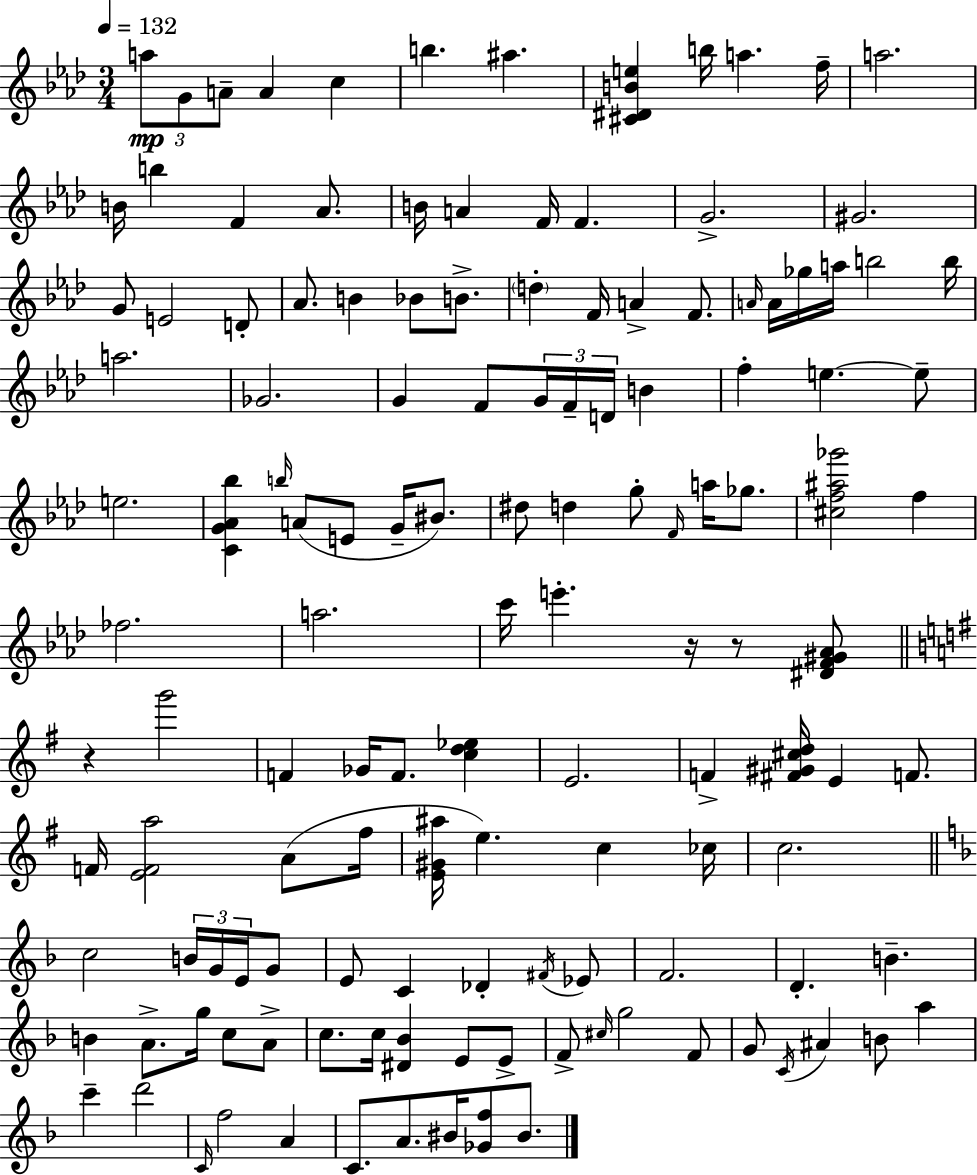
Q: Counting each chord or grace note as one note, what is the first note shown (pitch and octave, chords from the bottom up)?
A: A5